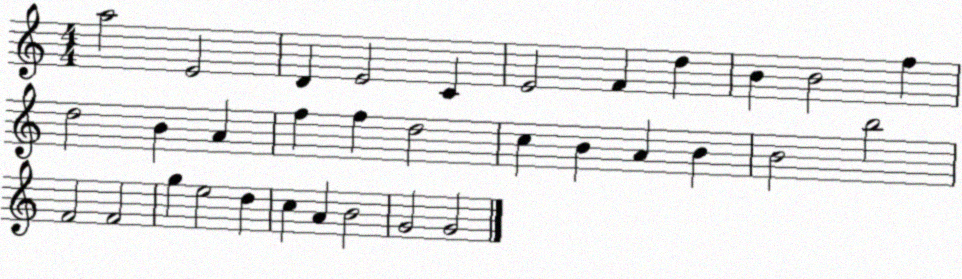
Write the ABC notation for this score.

X:1
T:
M:4/4
L:1/8
K:C
a4 E4 | D2 E4 C2 | E4 F2 d2 | B2 B4 f2 |
d4 B2 A2 | f2 f2 d4 | c2 B2 A2 B2 | B4 b4 |
F4 F4 | g2 e4 d2 | c2 A2 B4 | G4 G4 |]